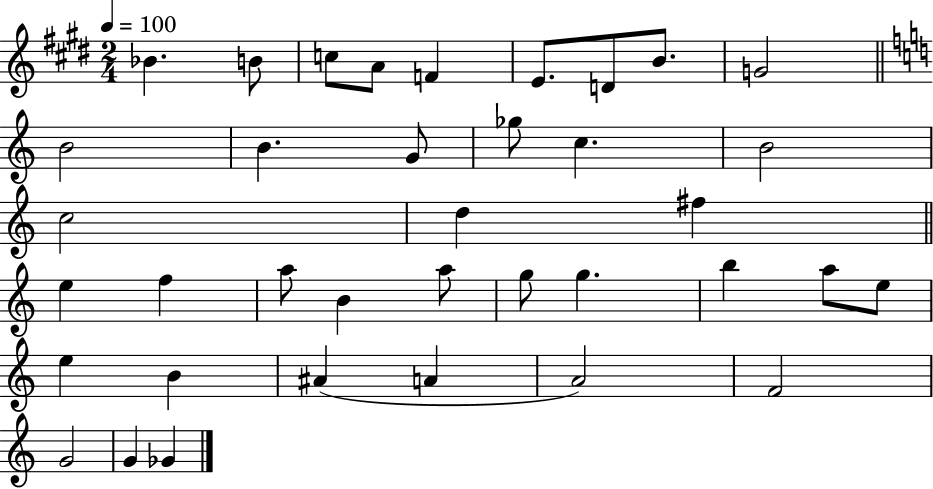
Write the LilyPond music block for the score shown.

{
  \clef treble
  \numericTimeSignature
  \time 2/4
  \key e \major
  \tempo 4 = 100
  bes'4. b'8 | c''8 a'8 f'4 | e'8. d'8 b'8. | g'2 | \break \bar "||" \break \key a \minor b'2 | b'4. g'8 | ges''8 c''4. | b'2 | \break c''2 | d''4 fis''4 | \bar "||" \break \key a \minor e''4 f''4 | a''8 b'4 a''8 | g''8 g''4. | b''4 a''8 e''8 | \break e''4 b'4 | ais'4( a'4 | a'2) | f'2 | \break g'2 | g'4 ges'4 | \bar "|."
}